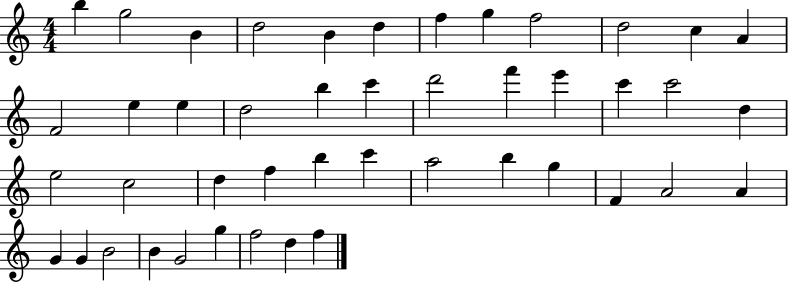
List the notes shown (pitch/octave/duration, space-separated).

B5/q G5/h B4/q D5/h B4/q D5/q F5/q G5/q F5/h D5/h C5/q A4/q F4/h E5/q E5/q D5/h B5/q C6/q D6/h F6/q E6/q C6/q C6/h D5/q E5/h C5/h D5/q F5/q B5/q C6/q A5/h B5/q G5/q F4/q A4/h A4/q G4/q G4/q B4/h B4/q G4/h G5/q F5/h D5/q F5/q